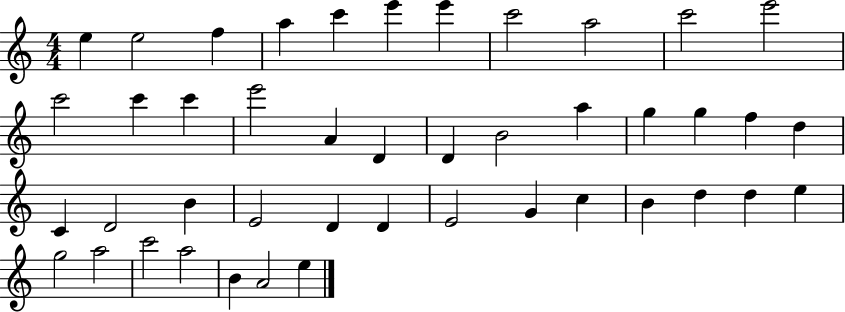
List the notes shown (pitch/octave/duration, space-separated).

E5/q E5/h F5/q A5/q C6/q E6/q E6/q C6/h A5/h C6/h E6/h C6/h C6/q C6/q E6/h A4/q D4/q D4/q B4/h A5/q G5/q G5/q F5/q D5/q C4/q D4/h B4/q E4/h D4/q D4/q E4/h G4/q C5/q B4/q D5/q D5/q E5/q G5/h A5/h C6/h A5/h B4/q A4/h E5/q